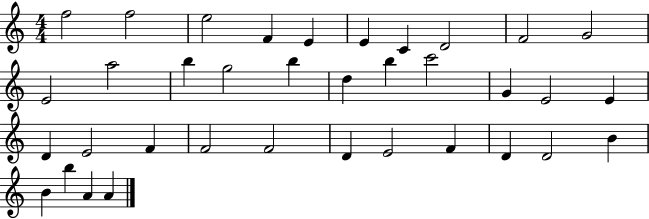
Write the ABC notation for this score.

X:1
T:
M:4/4
L:1/8
K:C
f4 f4 | e4 F2 E2 | E2 C2 D4 | F4 G4 |
E4 a4 | b2 g4 b2 | d2 b2 c'4 | G2 E4 E2 |
D2 E4 F2 | F4 F4 | D2 E4 F2 | D2 D4 B2 |
B2 b2 A2 A2 |]